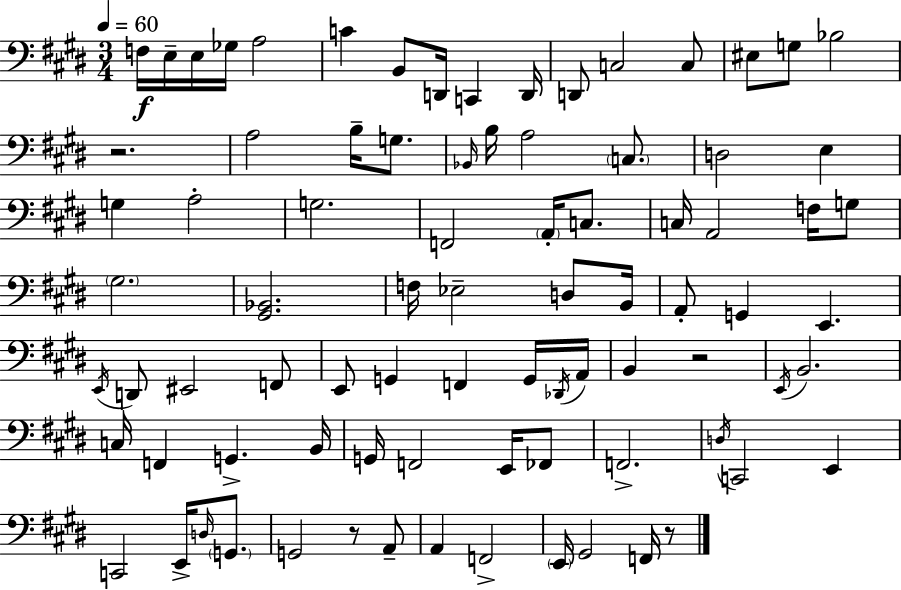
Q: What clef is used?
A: bass